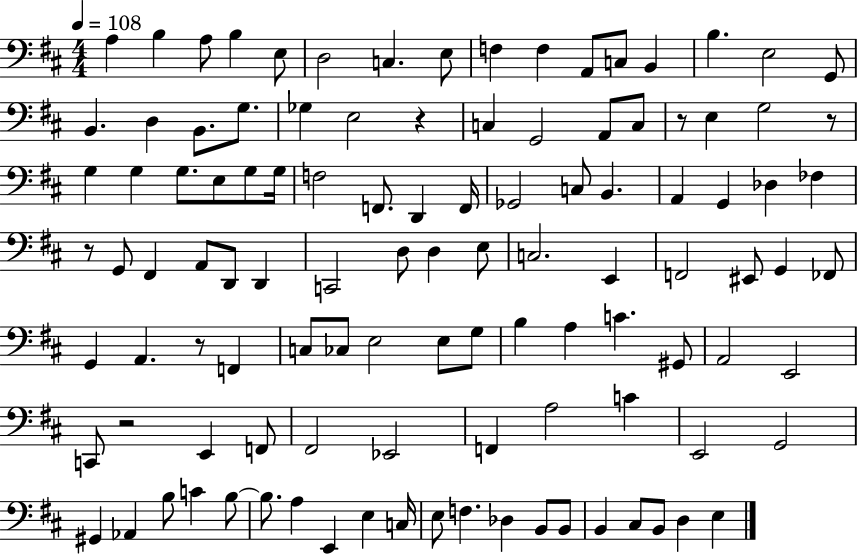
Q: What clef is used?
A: bass